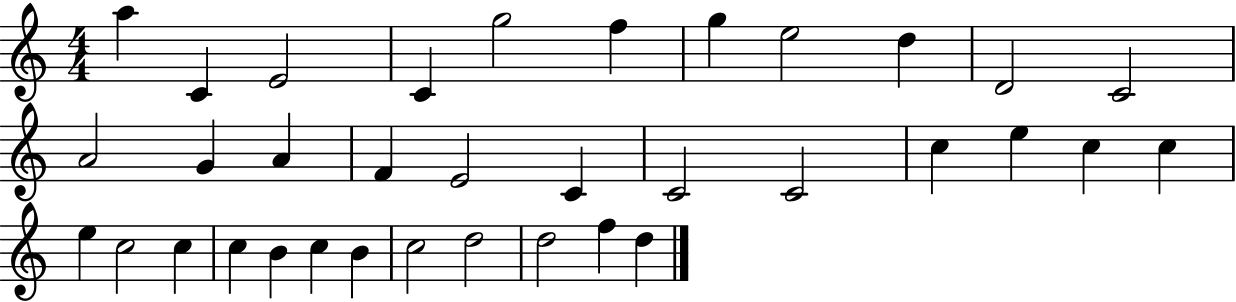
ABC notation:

X:1
T:
M:4/4
L:1/8
K:C
a2 C2 E4 | C2 g4 f2 | g2 e4 d2 | D4 C4 |
A4 G2 A2 | F2 E4 C2 | C4 C4 | c2 e2 c2 c2 |
e2 c4 c2 | c2 B2 c2 B2 | c4 d4 | d4 f2 d2 |]